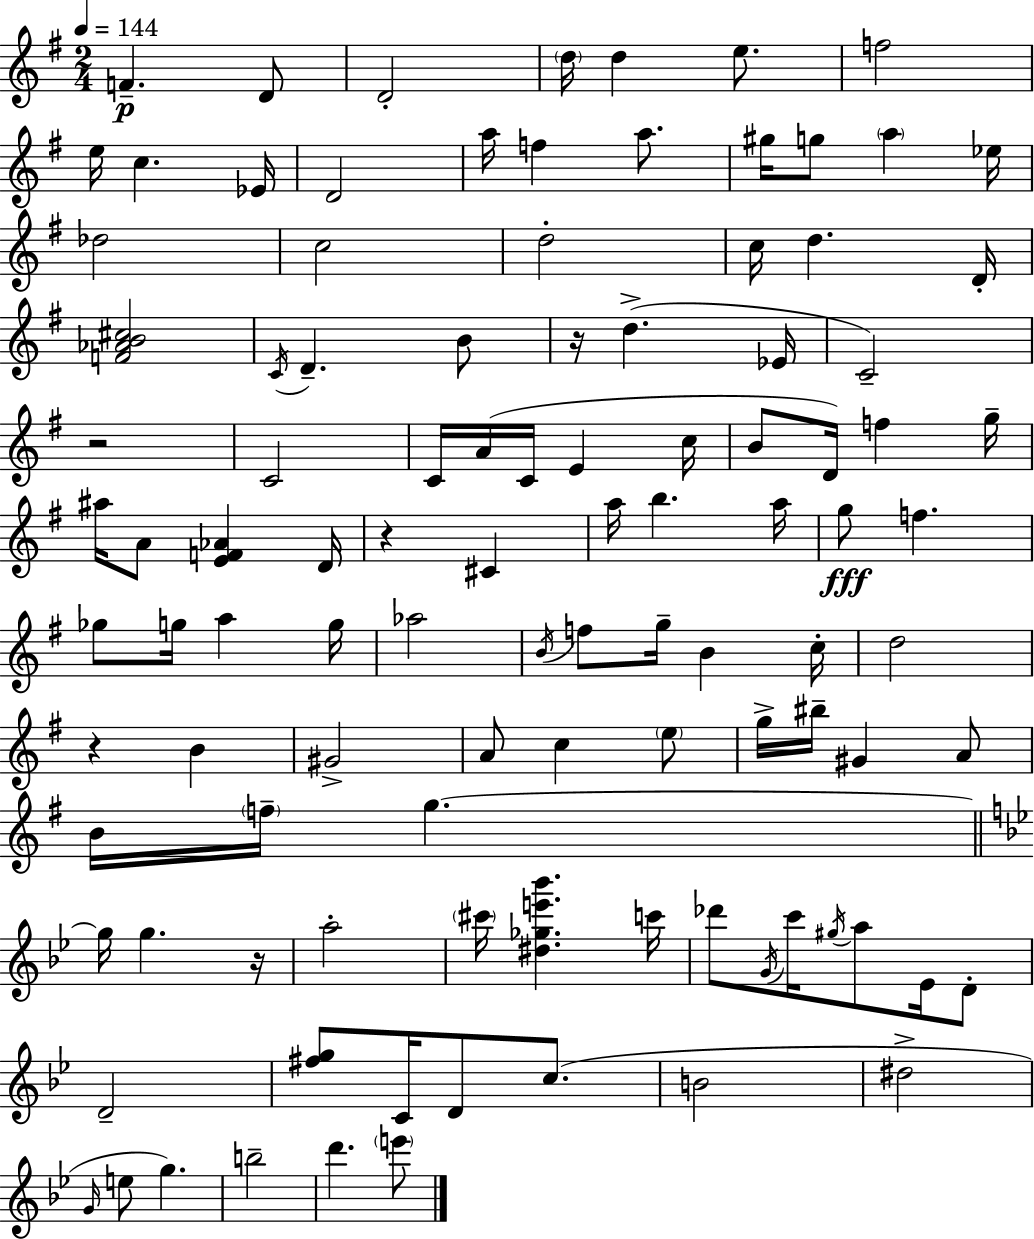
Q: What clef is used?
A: treble